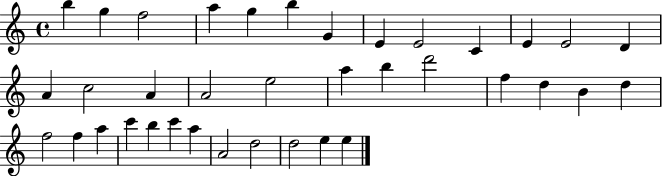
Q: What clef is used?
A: treble